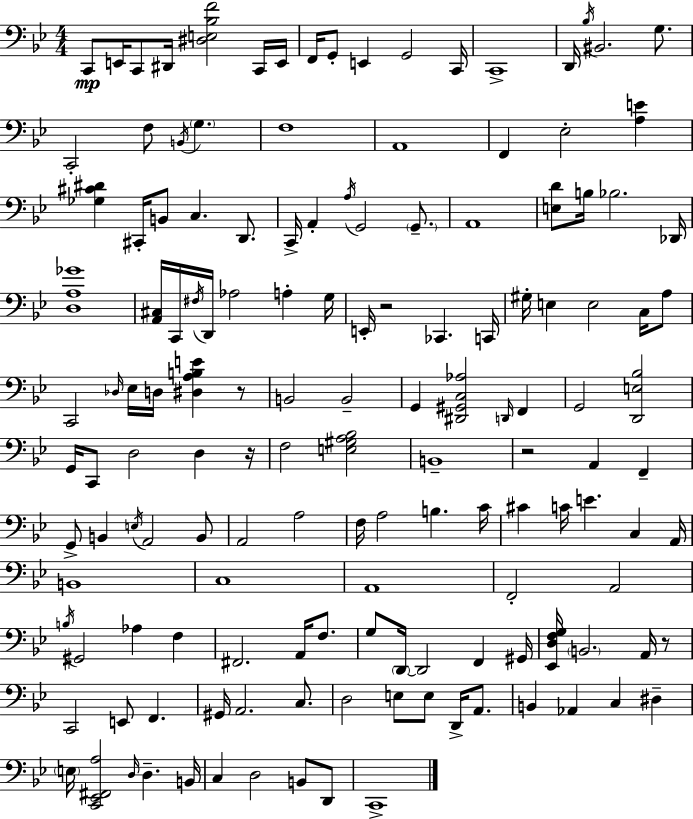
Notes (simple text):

C2/e E2/s C2/e D#2/s [D#3,E3,Bb3,F4]/h C2/s E2/s F2/s G2/e E2/q G2/h C2/s C2/w D2/s {Bb3/s} B#2/h. G3/e. C2/h F3/e {B2/s} G3/q. F3/w A2/w F2/q Eb3/h [A3,E4]/q [Gb3,C#4,D#4]/q C#2/s B2/e C3/q. D2/e. C2/s A2/q {A3/s} G2/h G2/e. A2/w [E3,D4]/e B3/s Bb3/h. Db2/s [D3,A3,Gb4]/w [A2,C#3]/s C2/s {F#3/s} D2/s Ab3/h A3/q G3/s E2/s R/h Cb2/q. C2/s G#3/s E3/q E3/h C3/s A3/e C2/h {Db3/s} Eb3/s D3/s [D#3,A3,B3,E4]/q R/e B2/h B2/h G2/q [D#2,G#2,C3,Ab3]/h {D2/s} F2/q G2/h [D2,E3,Bb3]/h G2/s C2/e D3/h D3/q R/s F3/h [E3,G#3,A3,Bb3]/h B2/w R/h A2/q F2/q G2/e B2/q {E3/s} A2/h B2/e A2/h A3/h F3/s A3/h B3/q. C4/s C#4/q C4/s E4/q. C3/q A2/s B2/w C3/w A2/w F2/h A2/h {B3/s} G#2/h Ab3/q F3/q F#2/h. A2/s F3/e. G3/e D2/s D2/h F2/q G#2/s [Eb2,D3,F3,G3]/s B2/h. A2/s R/e C2/h E2/e F2/q. G#2/s A2/h. C3/e. D3/h E3/e E3/e D2/s A2/e. B2/q Ab2/q C3/q D#3/q E3/s [C2,Eb2,F#2,A3]/h {D3/s} D3/q. B2/s C3/q D3/h B2/e D2/e C2/w